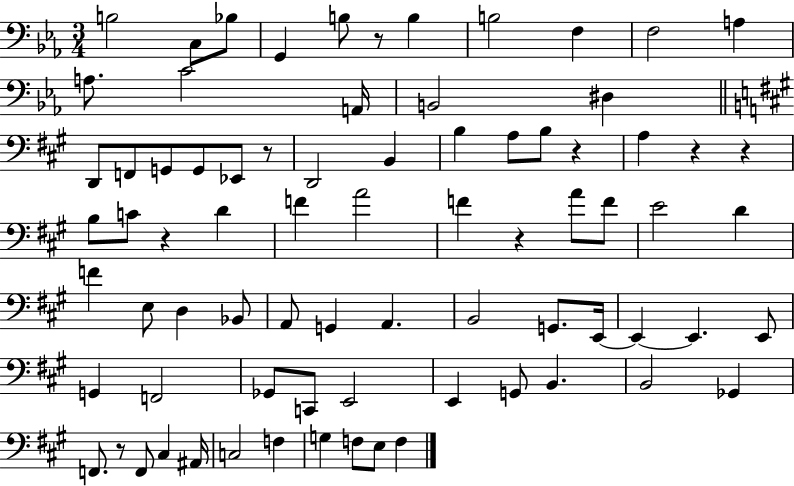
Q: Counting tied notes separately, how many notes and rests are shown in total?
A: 77